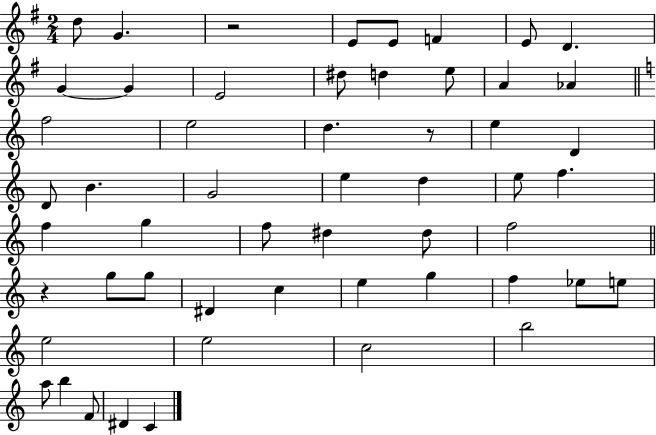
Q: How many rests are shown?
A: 3